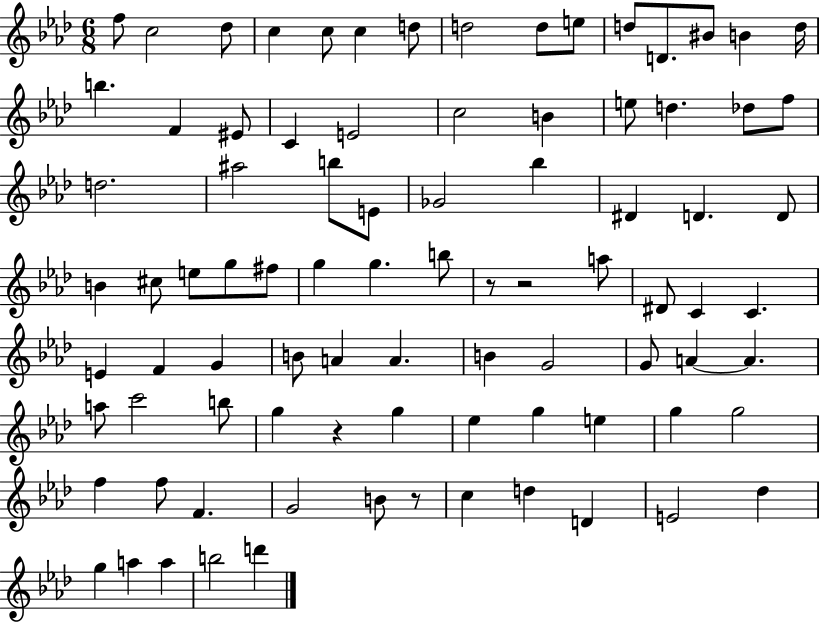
F5/e C5/h Db5/e C5/q C5/e C5/q D5/e D5/h D5/e E5/e D5/e D4/e. B#4/e B4/q D5/s B5/q. F4/q E#4/e C4/q E4/h C5/h B4/q E5/e D5/q. Db5/e F5/e D5/h. A#5/h B5/e E4/e Gb4/h Bb5/q D#4/q D4/q. D4/e B4/q C#5/e E5/e G5/e F#5/e G5/q G5/q. B5/e R/e R/h A5/e D#4/e C4/q C4/q. E4/q F4/q G4/q B4/e A4/q A4/q. B4/q G4/h G4/e A4/q A4/q. A5/e C6/h B5/e G5/q R/q G5/q Eb5/q G5/q E5/q G5/q G5/h F5/q F5/e F4/q. G4/h B4/e R/e C5/q D5/q D4/q E4/h Db5/q G5/q A5/q A5/q B5/h D6/q